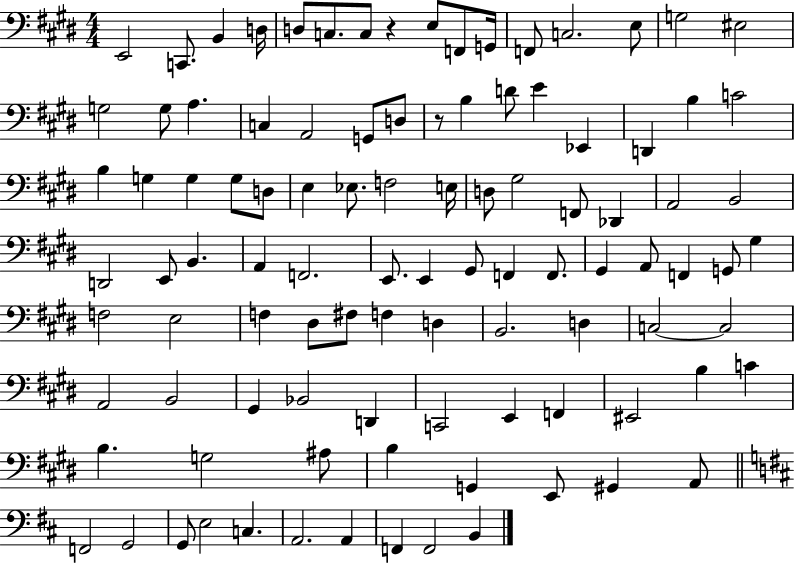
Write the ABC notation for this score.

X:1
T:
M:4/4
L:1/8
K:E clef=bass
E,,4 =C,,3/2 B,,2 =D,/2 | =D, =C,3/2 =C, z2 E, =F,, =G,,/2 | =F,, =C,6 E, | =G,4 ^E,4 |
=G,4 =G, A,3 | =C,2 A,,4 =G,, =D, | z B,2 =D E2 _E,,2 | =D,,2 B,2 =C4 |
B,2 =G,2 =G,2 =G, =D, | E,2 _E,3/2 =F,4 =E,/2 | =D, G,4 =F,, _D,,2 | A,,4 B,,4 |
=D,,4 E,, B,,3 | A,,2 =F,,6 | E,,3/2 E,,2 G,, =F,,2 =F,,3/2 | G,,2 A,, =F,,2 =G,, ^G,2 |
=F,4 E,4 | =F,2 D, ^F, =F,2 =D,2 | B,,6 =D,2 | =C,4- =C,4 |
A,,4 B,,4 | G,,2 _B,,4 =D,,2 | =C,,4 E,,2 =F,,2 | ^E,,4 B,2 =C2 |
B,3 =G,4 ^A, | B,2 =G,,2 E,, ^G,,2 A,, ||
K:D clef=bass
=F,,4 G,,4 | G,, E,4 =C,3 | A,,6 A,,2 | =F,,2 =F,,4 B,,2 |]